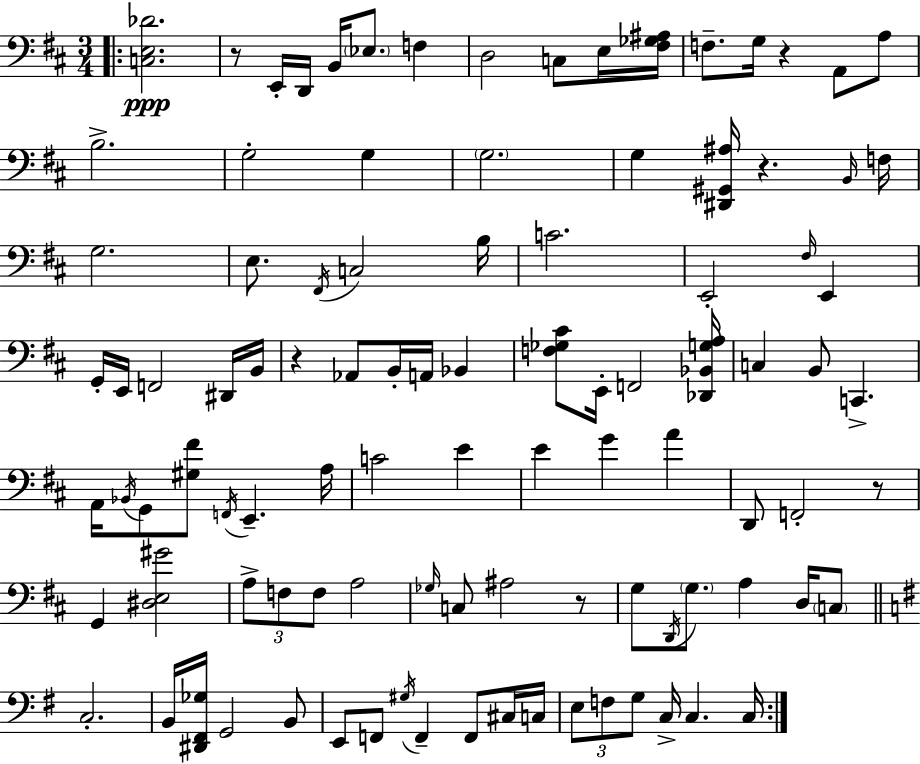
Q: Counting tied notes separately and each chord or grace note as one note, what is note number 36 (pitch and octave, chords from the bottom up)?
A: B2